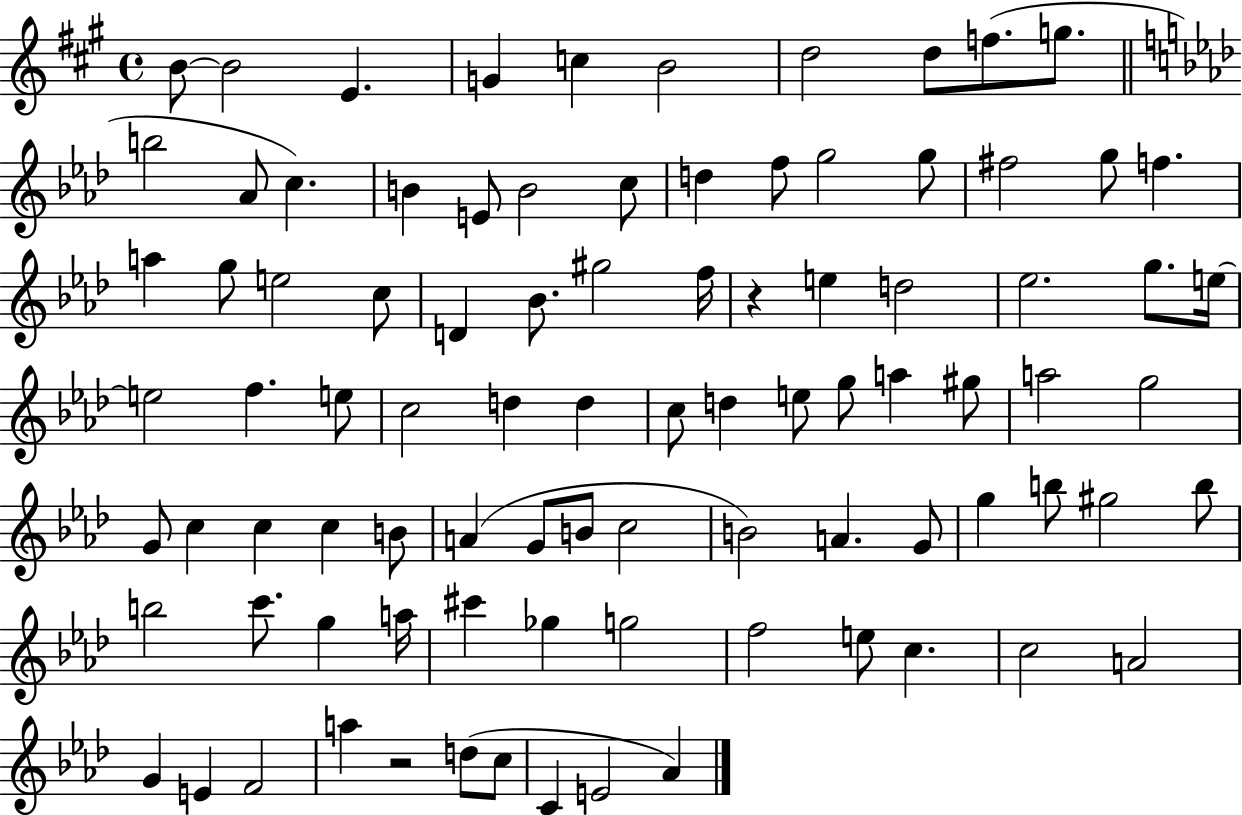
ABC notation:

X:1
T:
M:C
L:1/8
K:A
B- B4 E3 | =G2 =c2 B4 | d4 d (=f3/2 =g3/2 ||
K:Ab
=b4 A c3) | =B2 =E =B4 c | =d2 f g4 g | ^f4 g =f3 |
=a2 g =e4 c | =D2 B3/2 ^g4 f/2 | z2 =e2 =d4 | e6 g3/2 =e/2- |
=e4 f3 =e | c4 =d2 =d2 | c =d2 =e g =a2 ^g | =a4 g4 |
G c2 c2 c2 =B | (=A2 G =B c4 | =B4) =A3 G | g2 =b ^g4 =b |
=b4 c'3/2 g2 =a/2 | ^c'2 _g2 =g4 | f4 =e c3 | c4 =A4 |
G2 =E2 F4 | =a2 z4 (=d c | C2 =E4 A2) |]